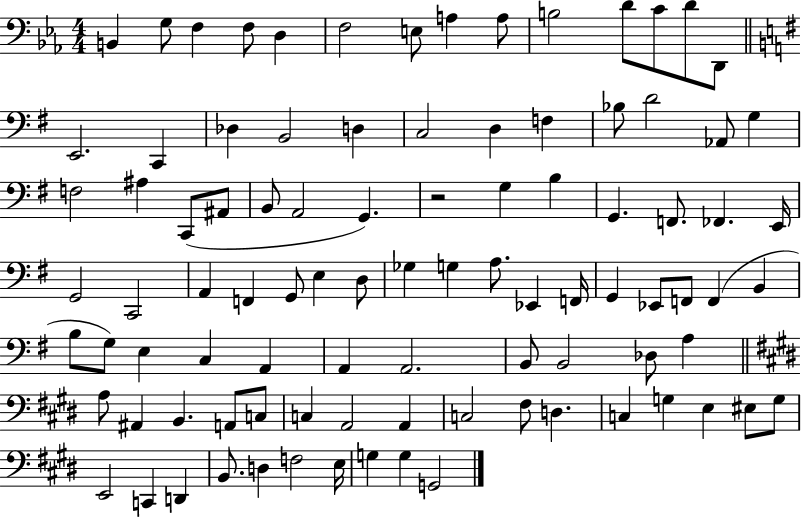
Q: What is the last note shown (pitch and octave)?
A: G2